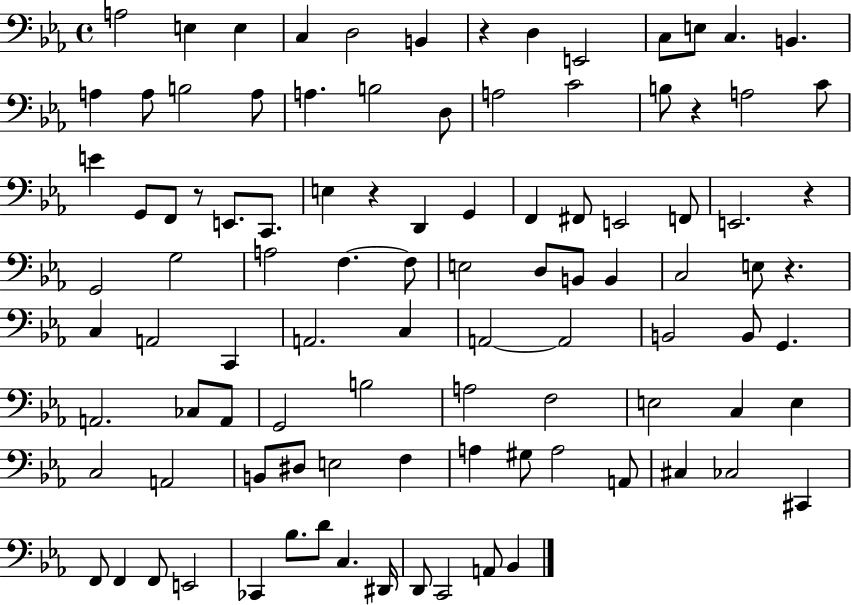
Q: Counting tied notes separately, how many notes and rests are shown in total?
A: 100